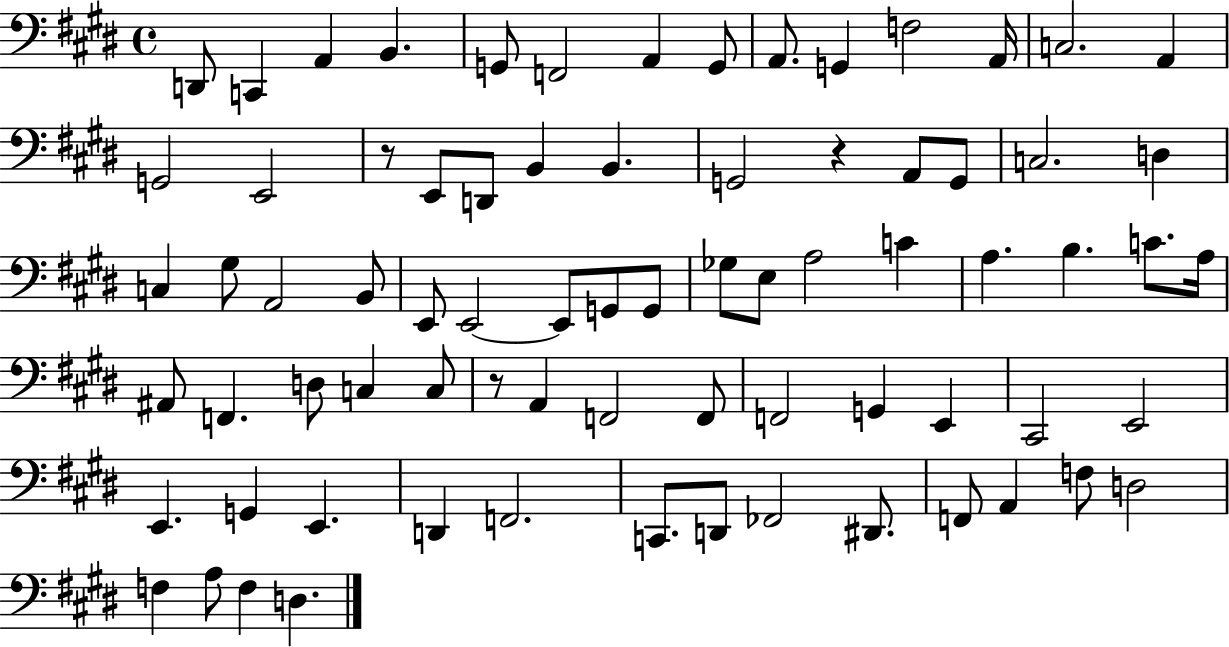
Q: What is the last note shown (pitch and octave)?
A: D3